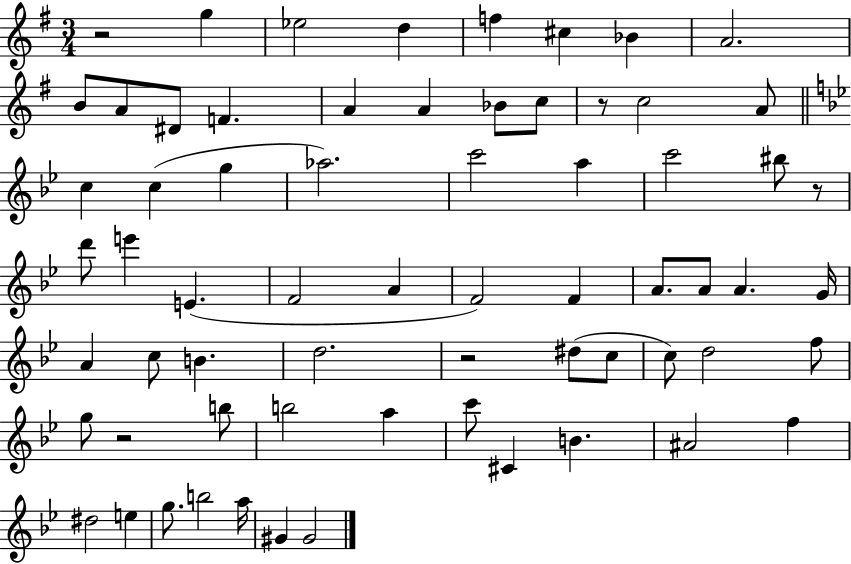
R/h G5/q Eb5/h D5/q F5/q C#5/q Bb4/q A4/h. B4/e A4/e D#4/e F4/q. A4/q A4/q Bb4/e C5/e R/e C5/h A4/e C5/q C5/q G5/q Ab5/h. C6/h A5/q C6/h B#5/e R/e D6/e E6/q E4/q. F4/h A4/q F4/h F4/q A4/e. A4/e A4/q. G4/s A4/q C5/e B4/q. D5/h. R/h D#5/e C5/e C5/e D5/h F5/e G5/e R/h B5/e B5/h A5/q C6/e C#4/q B4/q. A#4/h F5/q D#5/h E5/q G5/e. B5/h A5/s G#4/q G#4/h